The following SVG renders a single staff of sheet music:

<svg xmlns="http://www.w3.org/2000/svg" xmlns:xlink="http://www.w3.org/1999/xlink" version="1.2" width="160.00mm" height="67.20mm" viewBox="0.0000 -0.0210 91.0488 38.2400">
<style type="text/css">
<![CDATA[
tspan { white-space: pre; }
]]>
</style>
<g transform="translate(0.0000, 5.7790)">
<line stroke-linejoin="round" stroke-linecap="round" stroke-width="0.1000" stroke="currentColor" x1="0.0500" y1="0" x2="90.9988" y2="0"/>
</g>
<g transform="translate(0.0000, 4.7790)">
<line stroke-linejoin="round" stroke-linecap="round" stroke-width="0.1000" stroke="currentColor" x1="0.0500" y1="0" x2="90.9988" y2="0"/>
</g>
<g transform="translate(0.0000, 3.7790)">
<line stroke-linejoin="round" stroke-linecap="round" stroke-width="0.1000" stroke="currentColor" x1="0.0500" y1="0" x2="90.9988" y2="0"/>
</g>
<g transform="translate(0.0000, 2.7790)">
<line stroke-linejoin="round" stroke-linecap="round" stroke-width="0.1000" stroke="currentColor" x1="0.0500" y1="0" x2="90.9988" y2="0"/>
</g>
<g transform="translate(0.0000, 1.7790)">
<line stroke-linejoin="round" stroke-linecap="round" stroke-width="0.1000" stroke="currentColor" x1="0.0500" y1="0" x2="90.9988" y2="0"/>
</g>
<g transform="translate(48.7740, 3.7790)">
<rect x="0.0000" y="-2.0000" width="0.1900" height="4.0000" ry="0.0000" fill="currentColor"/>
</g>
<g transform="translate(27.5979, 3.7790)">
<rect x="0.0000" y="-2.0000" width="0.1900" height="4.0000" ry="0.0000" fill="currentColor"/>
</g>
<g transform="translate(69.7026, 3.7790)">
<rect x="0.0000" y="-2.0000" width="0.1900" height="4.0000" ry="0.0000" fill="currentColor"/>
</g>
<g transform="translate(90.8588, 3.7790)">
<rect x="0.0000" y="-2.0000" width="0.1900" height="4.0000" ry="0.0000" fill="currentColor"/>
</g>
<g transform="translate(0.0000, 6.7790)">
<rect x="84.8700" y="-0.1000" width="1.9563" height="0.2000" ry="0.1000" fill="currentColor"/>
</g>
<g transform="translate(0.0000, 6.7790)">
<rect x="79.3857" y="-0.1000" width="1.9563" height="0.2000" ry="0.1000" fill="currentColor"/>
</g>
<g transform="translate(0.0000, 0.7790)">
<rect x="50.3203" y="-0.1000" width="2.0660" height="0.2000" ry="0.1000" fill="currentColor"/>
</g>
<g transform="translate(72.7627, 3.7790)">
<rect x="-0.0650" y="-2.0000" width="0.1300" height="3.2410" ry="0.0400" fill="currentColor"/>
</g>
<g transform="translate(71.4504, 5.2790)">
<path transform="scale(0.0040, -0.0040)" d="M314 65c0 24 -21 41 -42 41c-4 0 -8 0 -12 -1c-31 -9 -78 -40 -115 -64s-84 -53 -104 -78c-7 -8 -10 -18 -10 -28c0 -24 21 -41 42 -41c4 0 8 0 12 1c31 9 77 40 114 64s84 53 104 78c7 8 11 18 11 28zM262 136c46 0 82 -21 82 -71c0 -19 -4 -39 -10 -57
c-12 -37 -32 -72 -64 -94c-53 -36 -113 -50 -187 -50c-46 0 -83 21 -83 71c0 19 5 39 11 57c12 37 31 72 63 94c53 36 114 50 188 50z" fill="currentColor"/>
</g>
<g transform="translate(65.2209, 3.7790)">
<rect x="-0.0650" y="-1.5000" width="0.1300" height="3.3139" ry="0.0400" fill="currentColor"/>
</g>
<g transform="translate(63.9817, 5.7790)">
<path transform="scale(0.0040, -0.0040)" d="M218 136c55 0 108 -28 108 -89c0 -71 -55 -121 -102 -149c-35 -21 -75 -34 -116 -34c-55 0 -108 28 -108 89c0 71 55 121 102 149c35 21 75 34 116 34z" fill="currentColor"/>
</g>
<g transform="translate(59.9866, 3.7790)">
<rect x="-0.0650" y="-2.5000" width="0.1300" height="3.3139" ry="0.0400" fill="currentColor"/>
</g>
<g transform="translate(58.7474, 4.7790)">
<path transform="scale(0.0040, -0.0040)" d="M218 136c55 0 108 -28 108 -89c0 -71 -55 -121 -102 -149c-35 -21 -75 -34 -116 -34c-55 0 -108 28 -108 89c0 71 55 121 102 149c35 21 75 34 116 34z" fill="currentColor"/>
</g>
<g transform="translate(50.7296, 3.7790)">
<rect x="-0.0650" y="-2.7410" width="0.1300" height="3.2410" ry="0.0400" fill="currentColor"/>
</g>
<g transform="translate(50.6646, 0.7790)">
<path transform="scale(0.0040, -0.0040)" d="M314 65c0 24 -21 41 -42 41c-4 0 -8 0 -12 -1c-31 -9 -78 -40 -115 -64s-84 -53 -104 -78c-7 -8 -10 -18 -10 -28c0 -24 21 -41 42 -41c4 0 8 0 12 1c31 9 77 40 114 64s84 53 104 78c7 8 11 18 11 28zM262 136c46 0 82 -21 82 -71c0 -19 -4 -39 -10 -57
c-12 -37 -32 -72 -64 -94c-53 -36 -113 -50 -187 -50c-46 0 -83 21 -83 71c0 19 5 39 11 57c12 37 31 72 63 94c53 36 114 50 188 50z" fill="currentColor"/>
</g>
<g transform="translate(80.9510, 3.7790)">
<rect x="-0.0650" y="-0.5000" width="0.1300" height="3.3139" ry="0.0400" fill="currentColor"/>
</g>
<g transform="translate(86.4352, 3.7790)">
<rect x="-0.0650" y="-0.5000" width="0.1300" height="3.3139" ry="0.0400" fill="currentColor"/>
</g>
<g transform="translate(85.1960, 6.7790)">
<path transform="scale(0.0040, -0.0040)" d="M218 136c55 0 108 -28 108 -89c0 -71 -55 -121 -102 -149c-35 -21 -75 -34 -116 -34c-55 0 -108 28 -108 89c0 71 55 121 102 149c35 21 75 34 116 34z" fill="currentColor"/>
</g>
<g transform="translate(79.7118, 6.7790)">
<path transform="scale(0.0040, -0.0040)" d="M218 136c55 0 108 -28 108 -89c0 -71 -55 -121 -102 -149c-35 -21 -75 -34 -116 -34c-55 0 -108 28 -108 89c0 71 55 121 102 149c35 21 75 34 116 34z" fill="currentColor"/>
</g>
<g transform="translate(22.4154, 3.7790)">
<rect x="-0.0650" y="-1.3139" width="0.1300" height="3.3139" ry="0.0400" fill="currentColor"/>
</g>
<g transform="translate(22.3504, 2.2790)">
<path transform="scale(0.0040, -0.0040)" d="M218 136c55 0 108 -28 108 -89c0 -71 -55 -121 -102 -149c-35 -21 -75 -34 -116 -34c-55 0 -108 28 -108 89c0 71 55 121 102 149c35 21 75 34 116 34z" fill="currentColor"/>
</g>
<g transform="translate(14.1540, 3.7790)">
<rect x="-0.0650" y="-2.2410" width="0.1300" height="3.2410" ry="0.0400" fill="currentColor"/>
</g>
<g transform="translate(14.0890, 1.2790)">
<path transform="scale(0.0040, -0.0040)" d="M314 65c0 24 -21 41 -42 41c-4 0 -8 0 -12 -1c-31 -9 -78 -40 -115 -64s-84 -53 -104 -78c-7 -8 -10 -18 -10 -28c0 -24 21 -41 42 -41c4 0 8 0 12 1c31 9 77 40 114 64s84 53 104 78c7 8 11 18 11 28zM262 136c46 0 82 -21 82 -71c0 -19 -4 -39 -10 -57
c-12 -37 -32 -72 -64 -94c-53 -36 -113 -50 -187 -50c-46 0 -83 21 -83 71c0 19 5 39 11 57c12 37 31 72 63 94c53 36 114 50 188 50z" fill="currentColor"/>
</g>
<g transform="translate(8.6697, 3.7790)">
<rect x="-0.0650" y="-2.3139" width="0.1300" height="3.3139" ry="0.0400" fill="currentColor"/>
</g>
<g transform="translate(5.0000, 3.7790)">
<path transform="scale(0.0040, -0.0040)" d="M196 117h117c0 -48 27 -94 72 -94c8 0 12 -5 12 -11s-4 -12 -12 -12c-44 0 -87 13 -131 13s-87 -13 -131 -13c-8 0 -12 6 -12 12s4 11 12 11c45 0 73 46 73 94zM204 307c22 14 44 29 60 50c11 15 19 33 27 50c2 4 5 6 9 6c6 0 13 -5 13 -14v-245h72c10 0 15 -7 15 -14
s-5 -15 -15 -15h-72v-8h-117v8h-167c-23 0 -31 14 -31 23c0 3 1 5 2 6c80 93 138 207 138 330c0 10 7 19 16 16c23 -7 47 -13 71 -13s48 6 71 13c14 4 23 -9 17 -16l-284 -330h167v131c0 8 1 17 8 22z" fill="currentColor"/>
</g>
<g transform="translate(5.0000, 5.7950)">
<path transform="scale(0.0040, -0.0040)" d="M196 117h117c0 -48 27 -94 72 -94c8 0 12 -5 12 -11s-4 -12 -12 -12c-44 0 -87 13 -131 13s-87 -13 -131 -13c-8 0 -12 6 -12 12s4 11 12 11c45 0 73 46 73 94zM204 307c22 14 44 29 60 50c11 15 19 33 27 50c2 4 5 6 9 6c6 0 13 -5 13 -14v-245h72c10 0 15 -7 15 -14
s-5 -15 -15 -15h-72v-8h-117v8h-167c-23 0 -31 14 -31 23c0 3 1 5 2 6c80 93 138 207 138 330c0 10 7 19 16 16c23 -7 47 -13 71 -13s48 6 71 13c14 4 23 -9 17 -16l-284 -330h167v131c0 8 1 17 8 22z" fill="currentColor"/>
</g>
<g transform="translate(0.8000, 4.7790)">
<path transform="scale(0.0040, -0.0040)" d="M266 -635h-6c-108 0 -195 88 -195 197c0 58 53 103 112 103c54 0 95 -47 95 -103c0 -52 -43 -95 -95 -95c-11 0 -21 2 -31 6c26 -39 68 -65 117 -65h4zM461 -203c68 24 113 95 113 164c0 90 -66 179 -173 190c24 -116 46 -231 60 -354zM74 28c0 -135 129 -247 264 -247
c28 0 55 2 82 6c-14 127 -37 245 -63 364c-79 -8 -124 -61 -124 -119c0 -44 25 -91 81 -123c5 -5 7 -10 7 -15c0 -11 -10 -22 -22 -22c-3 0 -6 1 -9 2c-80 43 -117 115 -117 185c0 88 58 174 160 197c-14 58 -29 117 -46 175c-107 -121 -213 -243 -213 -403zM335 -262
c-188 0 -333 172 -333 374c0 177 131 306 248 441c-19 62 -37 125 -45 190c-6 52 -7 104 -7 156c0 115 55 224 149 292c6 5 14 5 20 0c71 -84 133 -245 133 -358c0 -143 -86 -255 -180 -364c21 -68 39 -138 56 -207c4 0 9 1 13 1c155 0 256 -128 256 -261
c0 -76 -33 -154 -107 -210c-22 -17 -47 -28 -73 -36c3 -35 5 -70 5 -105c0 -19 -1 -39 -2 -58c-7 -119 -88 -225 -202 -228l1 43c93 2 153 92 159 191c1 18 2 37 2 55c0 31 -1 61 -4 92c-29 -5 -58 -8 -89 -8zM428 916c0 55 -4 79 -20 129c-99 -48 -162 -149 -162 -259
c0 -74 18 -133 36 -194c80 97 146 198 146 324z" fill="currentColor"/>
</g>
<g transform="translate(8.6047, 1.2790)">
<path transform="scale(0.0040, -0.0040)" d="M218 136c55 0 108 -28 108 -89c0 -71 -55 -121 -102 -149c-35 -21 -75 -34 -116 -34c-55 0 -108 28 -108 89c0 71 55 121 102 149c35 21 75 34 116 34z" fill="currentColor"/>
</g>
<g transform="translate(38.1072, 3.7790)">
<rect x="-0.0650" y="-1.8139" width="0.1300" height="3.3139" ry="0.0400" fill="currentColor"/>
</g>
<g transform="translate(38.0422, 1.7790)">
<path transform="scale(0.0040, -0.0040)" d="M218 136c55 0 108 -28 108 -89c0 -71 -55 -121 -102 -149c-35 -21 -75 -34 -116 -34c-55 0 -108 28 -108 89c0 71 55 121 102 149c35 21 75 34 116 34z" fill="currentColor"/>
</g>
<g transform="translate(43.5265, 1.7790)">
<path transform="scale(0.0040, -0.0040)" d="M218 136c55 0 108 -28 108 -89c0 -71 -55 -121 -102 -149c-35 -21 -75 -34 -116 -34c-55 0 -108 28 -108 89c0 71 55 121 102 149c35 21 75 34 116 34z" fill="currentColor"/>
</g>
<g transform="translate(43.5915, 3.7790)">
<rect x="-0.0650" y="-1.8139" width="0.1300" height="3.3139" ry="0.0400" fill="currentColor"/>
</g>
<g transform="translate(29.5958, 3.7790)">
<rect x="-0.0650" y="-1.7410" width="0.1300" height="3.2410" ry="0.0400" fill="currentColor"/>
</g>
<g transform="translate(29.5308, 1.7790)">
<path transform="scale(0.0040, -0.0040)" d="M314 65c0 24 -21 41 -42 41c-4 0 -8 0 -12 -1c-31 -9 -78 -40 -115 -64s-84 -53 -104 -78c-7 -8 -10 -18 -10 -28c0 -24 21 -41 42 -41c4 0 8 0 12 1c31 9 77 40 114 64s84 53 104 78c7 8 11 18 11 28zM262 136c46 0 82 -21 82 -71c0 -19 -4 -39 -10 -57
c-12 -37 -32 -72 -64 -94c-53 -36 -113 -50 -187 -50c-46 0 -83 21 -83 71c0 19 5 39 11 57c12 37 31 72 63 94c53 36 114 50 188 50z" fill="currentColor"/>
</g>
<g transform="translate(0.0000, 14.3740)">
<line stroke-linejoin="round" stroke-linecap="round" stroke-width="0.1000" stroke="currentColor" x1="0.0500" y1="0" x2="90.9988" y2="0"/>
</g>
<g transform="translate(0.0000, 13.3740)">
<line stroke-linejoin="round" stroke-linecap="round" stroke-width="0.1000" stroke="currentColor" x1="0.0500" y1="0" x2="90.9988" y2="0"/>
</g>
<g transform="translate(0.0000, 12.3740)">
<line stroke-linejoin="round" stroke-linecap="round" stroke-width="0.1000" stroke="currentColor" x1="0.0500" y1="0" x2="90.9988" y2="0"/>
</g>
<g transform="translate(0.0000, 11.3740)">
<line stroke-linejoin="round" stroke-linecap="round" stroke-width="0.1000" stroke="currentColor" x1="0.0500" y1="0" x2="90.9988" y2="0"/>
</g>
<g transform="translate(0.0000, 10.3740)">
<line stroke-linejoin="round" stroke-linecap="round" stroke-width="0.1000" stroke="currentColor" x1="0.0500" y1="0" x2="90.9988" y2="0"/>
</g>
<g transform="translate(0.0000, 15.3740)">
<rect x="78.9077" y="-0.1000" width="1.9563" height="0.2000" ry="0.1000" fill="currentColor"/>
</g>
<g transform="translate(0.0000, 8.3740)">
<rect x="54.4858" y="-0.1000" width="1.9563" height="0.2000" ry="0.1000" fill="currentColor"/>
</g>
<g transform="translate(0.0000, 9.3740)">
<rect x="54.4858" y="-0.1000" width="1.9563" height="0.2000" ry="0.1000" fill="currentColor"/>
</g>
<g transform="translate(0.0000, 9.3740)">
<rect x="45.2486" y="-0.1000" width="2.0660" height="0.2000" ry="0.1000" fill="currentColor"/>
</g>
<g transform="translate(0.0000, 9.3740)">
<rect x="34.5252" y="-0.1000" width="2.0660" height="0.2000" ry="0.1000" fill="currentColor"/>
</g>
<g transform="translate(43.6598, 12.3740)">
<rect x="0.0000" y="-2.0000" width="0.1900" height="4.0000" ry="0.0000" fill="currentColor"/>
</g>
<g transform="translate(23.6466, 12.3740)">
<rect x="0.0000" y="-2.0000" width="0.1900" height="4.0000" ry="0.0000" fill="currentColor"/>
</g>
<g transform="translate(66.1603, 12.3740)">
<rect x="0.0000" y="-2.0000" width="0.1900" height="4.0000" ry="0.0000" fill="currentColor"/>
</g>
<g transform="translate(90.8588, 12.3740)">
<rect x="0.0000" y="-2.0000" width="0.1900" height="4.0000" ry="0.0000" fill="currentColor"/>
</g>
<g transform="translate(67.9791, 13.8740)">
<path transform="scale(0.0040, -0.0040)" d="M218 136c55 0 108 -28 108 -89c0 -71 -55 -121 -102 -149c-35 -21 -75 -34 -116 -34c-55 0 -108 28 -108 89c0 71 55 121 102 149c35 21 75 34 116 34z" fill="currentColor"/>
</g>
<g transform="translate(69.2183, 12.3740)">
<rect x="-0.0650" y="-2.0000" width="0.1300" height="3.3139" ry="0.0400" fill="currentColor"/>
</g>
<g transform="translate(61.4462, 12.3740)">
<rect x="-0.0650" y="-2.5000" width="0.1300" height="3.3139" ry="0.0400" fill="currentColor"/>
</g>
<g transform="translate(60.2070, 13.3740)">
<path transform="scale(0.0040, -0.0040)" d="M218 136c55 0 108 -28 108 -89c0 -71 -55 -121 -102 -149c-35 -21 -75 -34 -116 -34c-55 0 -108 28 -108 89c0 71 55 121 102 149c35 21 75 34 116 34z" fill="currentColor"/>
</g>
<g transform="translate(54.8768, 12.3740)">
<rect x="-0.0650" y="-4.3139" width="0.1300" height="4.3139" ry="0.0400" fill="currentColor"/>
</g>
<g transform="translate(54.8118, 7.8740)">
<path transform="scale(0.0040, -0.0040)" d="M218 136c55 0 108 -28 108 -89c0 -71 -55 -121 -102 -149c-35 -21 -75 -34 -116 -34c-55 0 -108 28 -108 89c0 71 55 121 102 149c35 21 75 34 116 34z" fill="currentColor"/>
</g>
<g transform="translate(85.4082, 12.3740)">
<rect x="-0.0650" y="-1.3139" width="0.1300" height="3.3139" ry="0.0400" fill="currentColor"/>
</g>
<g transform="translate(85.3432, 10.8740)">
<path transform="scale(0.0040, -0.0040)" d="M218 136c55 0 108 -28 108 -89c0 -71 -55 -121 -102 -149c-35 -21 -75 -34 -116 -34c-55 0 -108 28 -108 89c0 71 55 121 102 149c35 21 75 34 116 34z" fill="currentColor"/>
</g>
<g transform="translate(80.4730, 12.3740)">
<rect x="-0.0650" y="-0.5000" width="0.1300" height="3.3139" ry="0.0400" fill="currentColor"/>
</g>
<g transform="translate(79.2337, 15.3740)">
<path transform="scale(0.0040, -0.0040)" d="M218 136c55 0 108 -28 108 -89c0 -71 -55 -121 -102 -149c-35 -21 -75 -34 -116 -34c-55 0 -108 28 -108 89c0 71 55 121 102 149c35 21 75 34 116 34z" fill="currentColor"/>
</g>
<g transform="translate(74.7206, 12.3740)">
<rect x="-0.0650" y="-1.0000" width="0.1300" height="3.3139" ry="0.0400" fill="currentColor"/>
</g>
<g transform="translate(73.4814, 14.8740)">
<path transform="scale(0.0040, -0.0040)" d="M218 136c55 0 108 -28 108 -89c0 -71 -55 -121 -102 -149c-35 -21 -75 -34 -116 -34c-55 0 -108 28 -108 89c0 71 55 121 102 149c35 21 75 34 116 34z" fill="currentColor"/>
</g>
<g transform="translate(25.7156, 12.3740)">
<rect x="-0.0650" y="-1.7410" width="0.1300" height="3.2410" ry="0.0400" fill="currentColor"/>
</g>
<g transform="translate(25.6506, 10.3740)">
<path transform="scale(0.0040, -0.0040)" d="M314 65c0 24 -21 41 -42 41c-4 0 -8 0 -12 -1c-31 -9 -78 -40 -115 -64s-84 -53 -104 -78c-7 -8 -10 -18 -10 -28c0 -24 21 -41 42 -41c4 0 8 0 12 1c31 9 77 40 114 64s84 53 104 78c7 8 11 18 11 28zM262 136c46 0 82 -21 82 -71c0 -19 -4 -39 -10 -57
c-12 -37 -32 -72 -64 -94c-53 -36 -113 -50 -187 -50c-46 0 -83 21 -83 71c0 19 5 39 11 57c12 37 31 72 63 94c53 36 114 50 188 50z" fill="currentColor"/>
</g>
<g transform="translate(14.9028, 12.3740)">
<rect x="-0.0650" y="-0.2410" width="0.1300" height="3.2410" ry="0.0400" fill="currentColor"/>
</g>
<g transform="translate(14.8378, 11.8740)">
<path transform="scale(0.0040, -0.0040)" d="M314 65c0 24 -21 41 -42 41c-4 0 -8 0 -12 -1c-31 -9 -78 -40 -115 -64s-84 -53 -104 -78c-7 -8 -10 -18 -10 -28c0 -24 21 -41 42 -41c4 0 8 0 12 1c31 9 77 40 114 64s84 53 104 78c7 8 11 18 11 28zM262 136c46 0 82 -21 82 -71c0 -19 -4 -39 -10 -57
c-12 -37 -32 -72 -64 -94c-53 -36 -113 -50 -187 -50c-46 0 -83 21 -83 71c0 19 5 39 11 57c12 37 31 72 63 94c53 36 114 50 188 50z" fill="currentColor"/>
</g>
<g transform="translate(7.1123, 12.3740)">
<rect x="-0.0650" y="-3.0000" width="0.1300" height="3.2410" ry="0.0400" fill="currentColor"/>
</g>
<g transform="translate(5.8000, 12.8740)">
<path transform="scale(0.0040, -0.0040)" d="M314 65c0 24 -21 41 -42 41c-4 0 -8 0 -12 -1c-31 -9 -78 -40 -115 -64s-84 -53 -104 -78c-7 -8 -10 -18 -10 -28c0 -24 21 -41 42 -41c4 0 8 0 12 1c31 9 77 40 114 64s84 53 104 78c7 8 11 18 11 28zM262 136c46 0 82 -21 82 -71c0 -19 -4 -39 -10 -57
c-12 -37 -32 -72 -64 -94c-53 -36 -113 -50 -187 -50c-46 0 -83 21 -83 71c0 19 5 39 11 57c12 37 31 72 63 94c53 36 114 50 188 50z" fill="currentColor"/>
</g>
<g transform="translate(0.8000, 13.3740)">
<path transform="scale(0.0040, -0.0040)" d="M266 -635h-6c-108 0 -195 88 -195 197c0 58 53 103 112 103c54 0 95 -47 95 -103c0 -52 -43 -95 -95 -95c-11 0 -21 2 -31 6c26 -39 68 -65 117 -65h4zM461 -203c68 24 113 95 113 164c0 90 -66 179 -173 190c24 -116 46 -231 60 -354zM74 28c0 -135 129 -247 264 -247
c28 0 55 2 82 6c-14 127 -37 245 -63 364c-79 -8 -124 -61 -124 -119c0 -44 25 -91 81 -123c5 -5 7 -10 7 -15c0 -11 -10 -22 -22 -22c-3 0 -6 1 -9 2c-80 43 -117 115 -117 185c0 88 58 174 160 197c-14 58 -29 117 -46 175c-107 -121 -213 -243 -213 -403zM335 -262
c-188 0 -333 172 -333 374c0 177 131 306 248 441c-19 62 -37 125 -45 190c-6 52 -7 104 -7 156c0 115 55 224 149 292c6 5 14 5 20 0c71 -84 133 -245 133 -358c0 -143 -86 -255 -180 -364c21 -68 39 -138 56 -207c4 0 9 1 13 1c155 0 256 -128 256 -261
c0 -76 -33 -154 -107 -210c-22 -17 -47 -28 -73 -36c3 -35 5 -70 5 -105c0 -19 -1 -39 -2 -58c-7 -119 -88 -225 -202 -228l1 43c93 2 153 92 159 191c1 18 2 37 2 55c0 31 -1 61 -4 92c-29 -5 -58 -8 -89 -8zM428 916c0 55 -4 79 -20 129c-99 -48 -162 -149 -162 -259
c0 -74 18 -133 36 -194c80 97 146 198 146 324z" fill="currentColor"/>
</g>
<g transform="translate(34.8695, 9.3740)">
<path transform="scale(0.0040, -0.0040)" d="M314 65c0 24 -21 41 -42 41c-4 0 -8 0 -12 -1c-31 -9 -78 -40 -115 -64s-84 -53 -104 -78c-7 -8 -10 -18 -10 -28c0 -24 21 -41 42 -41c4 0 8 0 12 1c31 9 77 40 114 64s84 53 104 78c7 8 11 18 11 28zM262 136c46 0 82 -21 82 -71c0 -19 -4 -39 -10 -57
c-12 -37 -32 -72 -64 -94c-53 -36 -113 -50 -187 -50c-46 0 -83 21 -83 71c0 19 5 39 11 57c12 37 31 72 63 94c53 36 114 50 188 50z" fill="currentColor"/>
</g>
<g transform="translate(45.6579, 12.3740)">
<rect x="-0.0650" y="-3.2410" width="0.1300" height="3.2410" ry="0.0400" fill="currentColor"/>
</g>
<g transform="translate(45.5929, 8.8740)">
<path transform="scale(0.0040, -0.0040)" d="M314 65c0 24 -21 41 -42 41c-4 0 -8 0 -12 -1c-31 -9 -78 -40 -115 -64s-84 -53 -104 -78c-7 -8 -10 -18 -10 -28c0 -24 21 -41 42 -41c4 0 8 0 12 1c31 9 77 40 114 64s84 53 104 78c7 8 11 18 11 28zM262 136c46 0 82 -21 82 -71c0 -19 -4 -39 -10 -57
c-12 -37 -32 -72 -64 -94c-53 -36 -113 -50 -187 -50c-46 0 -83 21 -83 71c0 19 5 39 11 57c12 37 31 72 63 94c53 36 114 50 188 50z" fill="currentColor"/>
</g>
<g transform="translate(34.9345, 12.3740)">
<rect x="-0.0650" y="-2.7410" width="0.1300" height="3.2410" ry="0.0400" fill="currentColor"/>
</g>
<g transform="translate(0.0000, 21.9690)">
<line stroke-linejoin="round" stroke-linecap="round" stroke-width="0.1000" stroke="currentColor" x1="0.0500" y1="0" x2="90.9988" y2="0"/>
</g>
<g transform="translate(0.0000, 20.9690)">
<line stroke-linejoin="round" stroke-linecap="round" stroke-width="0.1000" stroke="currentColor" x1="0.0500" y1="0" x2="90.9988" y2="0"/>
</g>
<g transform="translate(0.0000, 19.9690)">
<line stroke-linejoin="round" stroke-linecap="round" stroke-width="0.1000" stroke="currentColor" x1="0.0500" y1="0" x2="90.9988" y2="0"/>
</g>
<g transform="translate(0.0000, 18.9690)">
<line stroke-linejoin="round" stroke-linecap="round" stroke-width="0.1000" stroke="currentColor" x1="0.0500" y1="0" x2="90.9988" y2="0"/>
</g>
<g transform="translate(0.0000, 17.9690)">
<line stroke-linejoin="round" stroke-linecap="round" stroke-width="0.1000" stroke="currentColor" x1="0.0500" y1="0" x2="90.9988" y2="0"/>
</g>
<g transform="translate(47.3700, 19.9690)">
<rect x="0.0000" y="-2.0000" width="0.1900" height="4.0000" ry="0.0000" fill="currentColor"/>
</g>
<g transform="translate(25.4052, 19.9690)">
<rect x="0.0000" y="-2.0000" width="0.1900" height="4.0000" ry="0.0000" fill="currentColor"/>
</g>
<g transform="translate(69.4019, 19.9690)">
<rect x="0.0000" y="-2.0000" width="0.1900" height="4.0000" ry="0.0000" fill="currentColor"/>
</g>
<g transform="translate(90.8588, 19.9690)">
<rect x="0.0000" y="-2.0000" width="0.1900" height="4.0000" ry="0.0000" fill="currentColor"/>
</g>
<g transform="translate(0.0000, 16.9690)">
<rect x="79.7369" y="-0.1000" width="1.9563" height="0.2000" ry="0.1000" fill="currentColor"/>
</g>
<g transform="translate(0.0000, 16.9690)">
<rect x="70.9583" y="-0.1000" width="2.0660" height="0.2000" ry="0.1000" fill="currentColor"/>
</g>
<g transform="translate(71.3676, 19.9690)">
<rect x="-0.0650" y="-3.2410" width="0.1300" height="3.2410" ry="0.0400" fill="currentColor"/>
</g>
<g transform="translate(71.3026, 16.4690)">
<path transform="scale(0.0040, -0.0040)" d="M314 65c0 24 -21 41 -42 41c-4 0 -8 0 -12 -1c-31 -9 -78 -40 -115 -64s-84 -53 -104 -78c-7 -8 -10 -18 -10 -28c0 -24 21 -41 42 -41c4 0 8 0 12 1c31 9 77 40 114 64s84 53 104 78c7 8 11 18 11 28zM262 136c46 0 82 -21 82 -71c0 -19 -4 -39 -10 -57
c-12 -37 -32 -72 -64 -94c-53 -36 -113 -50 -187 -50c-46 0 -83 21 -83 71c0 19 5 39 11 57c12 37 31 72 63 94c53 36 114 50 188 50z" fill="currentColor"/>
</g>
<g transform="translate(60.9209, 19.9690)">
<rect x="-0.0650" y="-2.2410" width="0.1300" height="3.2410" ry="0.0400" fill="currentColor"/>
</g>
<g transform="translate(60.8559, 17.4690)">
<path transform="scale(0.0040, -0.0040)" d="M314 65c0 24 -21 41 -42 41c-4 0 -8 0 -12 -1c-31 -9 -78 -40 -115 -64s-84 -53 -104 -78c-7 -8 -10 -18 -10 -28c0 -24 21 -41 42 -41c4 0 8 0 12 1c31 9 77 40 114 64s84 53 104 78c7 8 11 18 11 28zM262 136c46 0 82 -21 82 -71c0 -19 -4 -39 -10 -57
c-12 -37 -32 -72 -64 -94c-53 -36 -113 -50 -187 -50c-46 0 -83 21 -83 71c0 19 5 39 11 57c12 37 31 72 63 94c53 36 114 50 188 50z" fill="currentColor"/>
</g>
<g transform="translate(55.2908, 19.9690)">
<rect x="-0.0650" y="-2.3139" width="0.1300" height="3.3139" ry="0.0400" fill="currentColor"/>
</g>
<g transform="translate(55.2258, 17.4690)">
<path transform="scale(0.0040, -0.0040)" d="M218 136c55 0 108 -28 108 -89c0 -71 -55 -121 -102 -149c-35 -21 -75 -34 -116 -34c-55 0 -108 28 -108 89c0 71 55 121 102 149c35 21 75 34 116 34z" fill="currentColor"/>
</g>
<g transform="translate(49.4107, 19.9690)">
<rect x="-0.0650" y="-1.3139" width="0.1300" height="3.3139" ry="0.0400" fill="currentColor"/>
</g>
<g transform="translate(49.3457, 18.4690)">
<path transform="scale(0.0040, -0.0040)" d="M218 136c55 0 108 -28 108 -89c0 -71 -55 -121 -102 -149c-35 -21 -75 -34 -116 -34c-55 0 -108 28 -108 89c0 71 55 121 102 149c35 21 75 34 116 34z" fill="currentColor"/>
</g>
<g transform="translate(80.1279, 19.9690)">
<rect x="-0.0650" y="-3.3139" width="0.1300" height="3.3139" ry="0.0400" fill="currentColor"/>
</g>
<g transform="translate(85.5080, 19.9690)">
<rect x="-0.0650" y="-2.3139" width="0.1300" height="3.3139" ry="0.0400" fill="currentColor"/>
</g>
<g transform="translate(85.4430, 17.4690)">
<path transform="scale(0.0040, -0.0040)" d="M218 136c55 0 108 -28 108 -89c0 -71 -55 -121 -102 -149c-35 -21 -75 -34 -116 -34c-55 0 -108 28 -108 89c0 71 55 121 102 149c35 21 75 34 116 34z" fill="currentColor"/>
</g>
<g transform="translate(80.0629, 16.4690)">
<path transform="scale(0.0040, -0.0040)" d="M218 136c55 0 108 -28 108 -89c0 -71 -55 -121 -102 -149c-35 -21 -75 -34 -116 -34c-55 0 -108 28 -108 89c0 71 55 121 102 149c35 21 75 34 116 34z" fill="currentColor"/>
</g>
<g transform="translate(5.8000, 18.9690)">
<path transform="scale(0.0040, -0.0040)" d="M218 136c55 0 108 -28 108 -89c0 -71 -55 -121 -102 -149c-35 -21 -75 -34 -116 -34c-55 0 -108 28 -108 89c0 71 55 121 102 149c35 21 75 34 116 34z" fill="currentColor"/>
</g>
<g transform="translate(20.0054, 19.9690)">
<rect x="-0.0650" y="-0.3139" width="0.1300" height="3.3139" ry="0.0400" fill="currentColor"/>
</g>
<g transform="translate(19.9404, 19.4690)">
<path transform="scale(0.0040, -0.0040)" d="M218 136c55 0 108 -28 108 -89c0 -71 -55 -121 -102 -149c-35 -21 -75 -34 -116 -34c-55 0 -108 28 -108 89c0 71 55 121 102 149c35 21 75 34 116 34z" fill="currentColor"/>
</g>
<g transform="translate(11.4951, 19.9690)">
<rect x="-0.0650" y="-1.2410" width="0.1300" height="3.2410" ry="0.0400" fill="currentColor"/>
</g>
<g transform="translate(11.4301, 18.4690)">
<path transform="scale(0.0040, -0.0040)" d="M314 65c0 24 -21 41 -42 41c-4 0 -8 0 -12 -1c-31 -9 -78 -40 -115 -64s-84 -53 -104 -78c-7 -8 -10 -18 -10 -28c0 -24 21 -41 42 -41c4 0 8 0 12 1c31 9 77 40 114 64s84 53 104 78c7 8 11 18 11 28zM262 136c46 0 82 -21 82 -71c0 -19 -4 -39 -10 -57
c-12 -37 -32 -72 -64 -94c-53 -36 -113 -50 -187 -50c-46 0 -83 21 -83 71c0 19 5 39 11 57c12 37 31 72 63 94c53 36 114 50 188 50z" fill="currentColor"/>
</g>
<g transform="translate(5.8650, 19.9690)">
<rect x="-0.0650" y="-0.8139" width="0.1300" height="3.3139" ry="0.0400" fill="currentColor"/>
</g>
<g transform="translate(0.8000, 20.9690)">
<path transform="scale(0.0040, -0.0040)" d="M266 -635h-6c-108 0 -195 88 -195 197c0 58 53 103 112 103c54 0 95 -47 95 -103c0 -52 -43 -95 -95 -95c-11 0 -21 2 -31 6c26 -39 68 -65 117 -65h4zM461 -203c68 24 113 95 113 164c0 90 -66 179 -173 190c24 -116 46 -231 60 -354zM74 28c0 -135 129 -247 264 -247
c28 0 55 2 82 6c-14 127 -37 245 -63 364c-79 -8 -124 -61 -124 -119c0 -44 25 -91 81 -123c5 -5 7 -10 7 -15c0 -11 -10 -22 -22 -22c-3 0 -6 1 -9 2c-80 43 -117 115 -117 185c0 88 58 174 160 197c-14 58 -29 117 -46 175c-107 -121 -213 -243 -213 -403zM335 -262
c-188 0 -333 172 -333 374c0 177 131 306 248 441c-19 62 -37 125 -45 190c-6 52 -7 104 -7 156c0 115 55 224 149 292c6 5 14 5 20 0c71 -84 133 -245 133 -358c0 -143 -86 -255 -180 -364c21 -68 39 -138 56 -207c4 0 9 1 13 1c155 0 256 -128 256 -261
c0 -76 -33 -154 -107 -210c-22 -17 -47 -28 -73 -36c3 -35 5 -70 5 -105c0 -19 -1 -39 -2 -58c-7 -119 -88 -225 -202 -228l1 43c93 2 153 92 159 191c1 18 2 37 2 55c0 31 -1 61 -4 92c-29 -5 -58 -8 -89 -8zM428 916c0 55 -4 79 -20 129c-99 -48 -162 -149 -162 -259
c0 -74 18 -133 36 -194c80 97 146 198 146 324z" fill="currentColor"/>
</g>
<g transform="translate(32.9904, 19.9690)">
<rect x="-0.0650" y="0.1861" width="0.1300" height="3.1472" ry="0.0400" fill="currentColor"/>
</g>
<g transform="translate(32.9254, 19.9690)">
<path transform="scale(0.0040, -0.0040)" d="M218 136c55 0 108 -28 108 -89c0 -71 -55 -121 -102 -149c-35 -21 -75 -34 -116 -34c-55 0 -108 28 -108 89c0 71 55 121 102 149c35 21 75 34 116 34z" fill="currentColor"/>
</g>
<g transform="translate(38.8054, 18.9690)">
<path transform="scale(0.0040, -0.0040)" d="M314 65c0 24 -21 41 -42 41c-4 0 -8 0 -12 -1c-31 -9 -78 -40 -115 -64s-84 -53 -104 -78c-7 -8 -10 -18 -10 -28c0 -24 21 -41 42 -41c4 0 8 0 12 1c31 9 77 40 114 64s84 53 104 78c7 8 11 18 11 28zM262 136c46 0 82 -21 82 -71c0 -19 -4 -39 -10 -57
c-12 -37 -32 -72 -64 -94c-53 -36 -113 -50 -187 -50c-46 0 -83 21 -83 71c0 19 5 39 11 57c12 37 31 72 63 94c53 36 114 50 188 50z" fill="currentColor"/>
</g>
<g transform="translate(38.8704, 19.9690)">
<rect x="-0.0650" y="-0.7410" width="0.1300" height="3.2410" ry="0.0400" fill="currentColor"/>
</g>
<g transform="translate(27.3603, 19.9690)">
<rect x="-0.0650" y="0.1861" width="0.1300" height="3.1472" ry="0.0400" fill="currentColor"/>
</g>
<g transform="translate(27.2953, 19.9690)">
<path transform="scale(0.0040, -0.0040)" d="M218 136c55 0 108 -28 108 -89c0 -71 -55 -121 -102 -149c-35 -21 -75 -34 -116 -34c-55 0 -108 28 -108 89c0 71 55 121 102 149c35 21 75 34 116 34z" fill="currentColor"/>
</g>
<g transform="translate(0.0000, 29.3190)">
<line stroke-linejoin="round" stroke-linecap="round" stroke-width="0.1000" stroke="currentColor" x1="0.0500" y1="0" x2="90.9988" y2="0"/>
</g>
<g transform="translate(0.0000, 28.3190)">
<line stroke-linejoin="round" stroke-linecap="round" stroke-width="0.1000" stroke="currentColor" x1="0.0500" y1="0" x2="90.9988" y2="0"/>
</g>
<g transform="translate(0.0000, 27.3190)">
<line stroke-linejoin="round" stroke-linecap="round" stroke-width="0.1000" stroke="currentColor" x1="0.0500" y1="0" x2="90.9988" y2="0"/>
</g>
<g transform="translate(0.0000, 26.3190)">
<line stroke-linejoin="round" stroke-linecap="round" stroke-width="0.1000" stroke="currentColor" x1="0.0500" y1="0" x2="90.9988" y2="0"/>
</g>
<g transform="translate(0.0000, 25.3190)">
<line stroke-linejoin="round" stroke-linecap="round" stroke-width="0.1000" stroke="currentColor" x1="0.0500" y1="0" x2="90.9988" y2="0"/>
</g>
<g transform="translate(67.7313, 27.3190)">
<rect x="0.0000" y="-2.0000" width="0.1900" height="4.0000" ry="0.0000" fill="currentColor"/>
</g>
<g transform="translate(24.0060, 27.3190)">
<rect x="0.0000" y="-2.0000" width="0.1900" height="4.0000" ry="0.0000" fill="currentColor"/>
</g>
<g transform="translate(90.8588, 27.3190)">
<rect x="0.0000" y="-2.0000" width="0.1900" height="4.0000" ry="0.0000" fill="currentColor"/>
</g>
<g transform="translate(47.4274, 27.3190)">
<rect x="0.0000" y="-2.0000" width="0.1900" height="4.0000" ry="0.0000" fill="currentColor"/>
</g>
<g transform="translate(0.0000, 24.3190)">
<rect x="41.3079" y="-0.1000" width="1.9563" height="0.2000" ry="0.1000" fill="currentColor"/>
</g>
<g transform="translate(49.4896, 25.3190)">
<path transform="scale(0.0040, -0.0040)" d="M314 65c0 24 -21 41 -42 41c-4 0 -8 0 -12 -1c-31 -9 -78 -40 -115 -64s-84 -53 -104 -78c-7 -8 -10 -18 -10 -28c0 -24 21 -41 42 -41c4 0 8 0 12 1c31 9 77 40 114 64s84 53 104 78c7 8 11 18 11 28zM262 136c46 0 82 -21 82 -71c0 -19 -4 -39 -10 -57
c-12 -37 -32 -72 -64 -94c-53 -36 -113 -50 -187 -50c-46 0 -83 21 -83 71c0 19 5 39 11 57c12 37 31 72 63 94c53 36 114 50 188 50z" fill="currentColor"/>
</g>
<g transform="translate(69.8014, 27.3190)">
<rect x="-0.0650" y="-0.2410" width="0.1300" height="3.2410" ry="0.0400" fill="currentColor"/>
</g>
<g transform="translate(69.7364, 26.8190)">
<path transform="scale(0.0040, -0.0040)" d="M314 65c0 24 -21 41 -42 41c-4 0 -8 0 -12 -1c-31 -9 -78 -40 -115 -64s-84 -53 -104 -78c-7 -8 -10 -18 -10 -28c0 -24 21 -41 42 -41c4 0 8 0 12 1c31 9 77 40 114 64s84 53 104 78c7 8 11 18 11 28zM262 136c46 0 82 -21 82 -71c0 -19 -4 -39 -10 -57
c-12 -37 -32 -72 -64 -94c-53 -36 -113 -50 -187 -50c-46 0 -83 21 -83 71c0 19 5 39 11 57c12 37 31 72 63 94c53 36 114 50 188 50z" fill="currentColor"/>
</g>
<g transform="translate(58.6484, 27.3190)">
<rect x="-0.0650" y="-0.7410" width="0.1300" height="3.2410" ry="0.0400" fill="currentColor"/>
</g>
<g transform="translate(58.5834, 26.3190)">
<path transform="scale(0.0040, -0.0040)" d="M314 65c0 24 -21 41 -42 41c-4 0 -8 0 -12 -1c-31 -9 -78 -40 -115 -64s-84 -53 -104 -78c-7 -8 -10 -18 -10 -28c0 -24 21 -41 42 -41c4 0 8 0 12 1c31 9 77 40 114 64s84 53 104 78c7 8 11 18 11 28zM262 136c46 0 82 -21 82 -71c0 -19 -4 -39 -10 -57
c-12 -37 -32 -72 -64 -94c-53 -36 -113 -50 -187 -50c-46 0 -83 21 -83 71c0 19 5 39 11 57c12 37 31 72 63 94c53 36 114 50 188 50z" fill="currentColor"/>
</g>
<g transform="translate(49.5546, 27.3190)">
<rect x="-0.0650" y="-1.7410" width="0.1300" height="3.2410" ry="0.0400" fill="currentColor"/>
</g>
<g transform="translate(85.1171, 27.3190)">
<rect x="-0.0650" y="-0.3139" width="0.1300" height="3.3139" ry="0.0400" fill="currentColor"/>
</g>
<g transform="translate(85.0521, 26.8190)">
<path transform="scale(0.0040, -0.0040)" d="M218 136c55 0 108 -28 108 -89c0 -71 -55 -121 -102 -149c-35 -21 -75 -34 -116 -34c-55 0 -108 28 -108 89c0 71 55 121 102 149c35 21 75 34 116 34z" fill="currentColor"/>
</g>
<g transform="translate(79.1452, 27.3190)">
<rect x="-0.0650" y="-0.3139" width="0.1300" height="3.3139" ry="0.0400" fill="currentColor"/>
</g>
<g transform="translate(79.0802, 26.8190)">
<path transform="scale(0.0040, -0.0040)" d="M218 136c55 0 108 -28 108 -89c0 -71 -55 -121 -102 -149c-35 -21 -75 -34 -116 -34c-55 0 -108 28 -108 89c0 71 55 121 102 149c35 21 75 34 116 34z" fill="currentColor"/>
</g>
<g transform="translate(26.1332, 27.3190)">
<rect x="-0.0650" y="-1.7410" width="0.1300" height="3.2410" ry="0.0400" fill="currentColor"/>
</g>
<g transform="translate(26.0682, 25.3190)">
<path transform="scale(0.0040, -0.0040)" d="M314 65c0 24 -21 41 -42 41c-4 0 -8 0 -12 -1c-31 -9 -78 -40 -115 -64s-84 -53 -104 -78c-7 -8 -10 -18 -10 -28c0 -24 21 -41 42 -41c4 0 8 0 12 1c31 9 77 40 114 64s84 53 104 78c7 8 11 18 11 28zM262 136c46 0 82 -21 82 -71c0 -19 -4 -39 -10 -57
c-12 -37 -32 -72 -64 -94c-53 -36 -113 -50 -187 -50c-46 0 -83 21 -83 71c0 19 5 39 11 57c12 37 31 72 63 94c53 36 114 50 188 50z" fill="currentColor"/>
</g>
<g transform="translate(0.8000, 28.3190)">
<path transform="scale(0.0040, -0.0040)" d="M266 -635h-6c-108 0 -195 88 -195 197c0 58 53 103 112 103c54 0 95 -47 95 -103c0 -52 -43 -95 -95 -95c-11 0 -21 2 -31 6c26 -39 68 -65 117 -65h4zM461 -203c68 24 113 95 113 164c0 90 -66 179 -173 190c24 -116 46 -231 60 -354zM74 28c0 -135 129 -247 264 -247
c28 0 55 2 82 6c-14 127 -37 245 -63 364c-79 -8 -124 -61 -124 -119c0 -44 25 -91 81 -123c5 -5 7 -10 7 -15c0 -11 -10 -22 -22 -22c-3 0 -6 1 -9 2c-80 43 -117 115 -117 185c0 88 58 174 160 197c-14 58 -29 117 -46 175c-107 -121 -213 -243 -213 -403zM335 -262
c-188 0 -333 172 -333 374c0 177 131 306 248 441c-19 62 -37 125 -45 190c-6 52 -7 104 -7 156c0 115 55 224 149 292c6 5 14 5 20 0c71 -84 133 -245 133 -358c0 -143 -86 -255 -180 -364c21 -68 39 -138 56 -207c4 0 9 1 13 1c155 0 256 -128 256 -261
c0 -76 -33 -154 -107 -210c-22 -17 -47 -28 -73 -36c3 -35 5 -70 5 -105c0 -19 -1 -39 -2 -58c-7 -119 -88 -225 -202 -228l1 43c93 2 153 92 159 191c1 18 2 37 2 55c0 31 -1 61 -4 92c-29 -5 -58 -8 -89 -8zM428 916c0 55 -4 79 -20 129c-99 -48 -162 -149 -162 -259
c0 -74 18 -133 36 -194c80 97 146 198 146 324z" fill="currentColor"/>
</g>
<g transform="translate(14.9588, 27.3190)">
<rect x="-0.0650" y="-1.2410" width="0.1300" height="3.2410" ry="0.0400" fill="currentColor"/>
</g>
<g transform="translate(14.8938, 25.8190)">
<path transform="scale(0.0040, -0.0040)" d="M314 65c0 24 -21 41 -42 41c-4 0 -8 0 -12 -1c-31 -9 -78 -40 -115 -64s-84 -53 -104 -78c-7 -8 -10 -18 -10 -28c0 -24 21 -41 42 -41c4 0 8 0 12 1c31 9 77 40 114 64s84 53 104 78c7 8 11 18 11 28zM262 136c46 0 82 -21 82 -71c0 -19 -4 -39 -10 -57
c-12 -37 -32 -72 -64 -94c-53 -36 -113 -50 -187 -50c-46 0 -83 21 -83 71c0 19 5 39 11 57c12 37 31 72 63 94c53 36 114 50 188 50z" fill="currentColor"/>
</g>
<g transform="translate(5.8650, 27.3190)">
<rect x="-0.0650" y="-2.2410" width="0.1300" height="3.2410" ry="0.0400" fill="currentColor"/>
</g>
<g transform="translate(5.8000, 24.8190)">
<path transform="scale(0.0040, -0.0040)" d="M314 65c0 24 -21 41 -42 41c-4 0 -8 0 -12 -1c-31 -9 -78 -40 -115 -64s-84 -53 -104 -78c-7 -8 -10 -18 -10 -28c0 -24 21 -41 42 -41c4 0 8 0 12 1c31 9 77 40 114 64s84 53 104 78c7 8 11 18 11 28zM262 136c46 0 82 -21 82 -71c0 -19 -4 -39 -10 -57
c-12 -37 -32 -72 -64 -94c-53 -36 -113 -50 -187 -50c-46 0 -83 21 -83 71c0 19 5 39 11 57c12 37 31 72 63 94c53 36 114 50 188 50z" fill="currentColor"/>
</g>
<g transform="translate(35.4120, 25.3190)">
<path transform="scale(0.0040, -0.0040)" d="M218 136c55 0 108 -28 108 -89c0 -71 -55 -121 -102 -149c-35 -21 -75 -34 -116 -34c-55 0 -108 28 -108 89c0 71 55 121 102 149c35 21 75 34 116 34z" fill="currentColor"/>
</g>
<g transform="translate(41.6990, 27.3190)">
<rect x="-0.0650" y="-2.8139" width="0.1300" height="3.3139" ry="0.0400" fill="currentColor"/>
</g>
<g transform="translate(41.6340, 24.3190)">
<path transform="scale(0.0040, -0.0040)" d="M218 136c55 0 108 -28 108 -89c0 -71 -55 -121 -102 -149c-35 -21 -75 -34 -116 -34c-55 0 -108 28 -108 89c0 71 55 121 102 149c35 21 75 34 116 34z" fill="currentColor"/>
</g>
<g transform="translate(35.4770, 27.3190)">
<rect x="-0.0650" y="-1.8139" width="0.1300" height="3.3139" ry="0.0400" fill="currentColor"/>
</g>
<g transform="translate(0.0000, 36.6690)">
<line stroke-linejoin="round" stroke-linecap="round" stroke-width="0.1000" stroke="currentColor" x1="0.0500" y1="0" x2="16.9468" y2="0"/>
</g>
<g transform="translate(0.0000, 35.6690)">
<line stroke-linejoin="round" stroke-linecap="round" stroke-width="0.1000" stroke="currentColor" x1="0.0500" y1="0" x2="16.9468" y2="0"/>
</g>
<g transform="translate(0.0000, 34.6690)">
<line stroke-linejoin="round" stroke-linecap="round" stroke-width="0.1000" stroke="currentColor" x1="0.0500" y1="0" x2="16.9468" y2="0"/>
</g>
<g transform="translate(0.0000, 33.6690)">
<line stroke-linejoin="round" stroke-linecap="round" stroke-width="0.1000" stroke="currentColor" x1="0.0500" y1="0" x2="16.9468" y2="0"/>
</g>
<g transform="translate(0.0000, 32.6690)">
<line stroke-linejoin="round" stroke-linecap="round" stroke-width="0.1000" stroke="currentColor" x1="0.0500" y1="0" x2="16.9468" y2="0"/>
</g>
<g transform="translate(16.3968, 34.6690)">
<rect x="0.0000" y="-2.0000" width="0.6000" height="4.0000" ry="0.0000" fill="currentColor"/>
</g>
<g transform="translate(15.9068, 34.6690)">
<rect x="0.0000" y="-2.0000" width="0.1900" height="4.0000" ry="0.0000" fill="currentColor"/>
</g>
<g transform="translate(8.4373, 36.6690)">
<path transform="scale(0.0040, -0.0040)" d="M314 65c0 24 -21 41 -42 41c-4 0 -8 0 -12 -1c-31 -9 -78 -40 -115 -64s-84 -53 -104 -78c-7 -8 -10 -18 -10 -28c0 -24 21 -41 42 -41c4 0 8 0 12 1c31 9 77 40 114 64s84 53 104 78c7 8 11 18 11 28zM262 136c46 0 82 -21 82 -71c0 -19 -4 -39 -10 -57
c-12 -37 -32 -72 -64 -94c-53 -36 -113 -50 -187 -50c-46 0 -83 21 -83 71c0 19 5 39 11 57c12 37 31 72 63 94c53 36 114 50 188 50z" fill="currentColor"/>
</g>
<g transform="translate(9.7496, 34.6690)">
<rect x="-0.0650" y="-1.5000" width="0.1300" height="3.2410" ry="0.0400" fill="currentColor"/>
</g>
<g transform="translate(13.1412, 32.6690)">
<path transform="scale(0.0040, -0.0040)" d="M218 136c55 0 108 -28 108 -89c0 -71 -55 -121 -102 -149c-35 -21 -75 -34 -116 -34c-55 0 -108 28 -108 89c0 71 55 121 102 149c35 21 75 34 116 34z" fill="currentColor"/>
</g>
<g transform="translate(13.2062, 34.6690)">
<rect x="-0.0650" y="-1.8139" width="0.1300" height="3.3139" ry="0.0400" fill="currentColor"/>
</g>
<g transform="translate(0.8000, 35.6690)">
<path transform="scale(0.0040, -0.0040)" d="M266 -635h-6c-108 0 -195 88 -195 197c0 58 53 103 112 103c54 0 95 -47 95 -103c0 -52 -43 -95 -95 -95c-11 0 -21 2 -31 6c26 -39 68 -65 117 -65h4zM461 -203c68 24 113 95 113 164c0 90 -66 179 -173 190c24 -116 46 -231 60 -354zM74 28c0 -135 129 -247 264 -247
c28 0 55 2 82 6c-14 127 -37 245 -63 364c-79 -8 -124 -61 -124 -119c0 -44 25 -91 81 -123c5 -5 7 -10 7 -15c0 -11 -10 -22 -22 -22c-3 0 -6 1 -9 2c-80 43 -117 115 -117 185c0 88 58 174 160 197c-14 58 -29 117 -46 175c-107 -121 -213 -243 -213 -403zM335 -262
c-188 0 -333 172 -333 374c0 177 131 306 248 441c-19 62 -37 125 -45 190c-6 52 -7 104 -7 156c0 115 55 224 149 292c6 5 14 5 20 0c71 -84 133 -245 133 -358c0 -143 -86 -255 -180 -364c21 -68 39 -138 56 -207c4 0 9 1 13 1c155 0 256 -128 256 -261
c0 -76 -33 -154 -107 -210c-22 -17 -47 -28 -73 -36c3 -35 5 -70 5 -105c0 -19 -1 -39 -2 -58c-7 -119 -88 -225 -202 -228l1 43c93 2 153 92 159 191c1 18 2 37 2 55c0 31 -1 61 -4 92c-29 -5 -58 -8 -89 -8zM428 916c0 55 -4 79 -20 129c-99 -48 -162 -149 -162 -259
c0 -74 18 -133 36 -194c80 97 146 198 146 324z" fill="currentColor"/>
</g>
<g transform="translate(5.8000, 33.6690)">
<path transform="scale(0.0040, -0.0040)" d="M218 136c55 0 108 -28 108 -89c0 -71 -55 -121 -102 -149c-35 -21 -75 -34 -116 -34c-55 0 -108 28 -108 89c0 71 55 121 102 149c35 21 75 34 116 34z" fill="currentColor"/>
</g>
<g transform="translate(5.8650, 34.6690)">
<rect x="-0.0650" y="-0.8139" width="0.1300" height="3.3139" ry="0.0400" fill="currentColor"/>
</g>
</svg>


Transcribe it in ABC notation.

X:1
T:
M:4/4
L:1/8
K:C
g2 g4 e2 | f4 f2 f2 | a4 G2 E2 | F4 C2 C2 |
A4 c4 | f4 a4 | b4 d'2 G2 | F2 D2 C2 e2 |
d2 e4 c2 | B2 B2 d4 | e2 g2 g4 | b4 b2 g2 |
g4 e4 | f4 f2 a2 | f4 d4 | c4 c2 c2 |
d2 E4 f2 |]